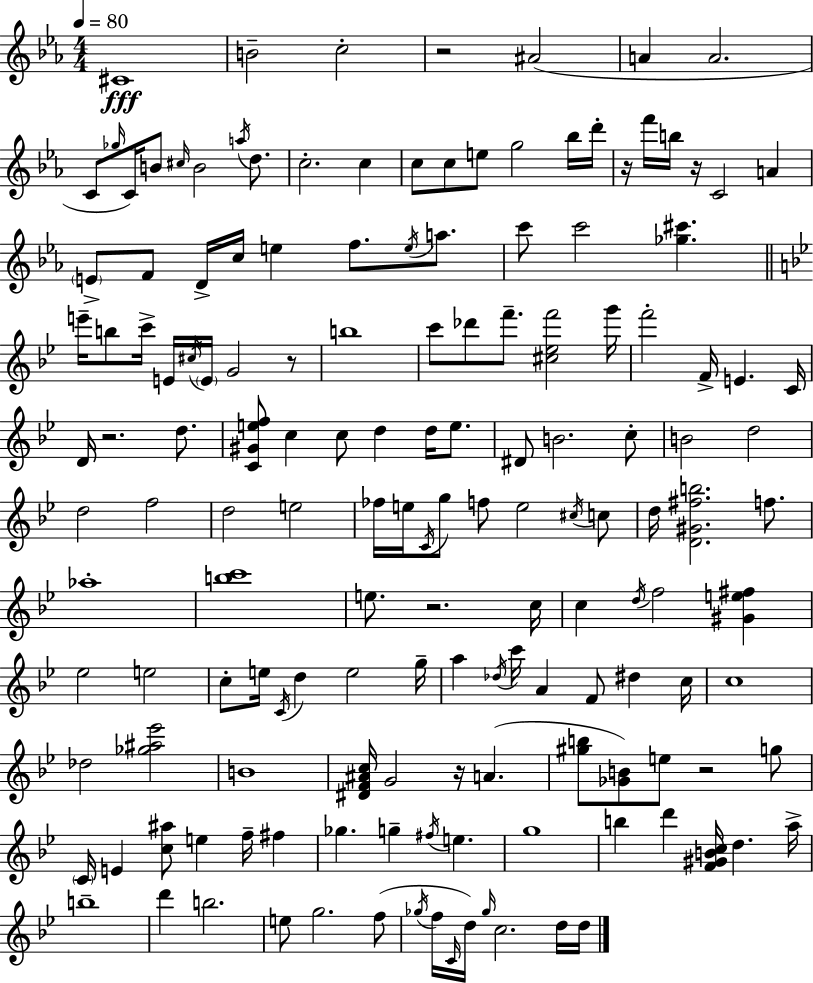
C#4/w B4/h C5/h R/h A#4/h A4/q A4/h. C4/e {Gb5/s} C4/s B4/e {C#5/s} B4/h {A5/s} D5/e. C5/h. C5/q C5/e C5/e E5/e G5/h Bb5/s D6/s R/s F6/s B5/s R/s C4/h A4/q E4/e F4/e D4/s C5/s E5/q F5/e. {E5/s} A5/e. C6/e C6/h [Gb5,C#6]/q. E6/s B5/e C6/s E4/s {C#5/s} E4/s G4/h R/e B5/w C6/e Db6/e F6/e. [C#5,Eb5,F6]/h G6/s F6/h F4/s E4/q. C4/s D4/s R/h. D5/e. [C4,G#4,E5,F5]/e C5/q C5/e D5/q D5/s E5/e. D#4/e B4/h. C5/e B4/h D5/h D5/h F5/h D5/h E5/h Fb5/s E5/s {C4/s} G5/e F5/e E5/h {C#5/s} C5/e D5/s [D4,G#4,F#5,B5]/h. F5/e. Ab5/w [B5,C6]/w E5/e. R/h. C5/s C5/q {D5/s} F5/h [G#4,E5,F#5]/q Eb5/h E5/h C5/e E5/s {C4/s} D5/q E5/h G5/s A5/q {Db5/s} C6/s A4/q F4/e D#5/q C5/s C5/w Db5/h [Gb5,A#5,Eb6]/h B4/w [D#4,F4,A#4,C5]/s G4/h R/s A4/q. [G#5,B5]/e [Gb4,B4]/e E5/e R/h G5/e C4/s E4/q [C5,A#5]/e E5/q F5/s F#5/q Gb5/q. G5/q {F#5/s} E5/q. G5/w B5/q D6/q [F4,G#4,B4,C5]/s D5/q. A5/s B5/w D6/q B5/h. E5/e G5/h. F5/e {Gb5/s} F5/s {C4/s} D5/s {Gb5/s} C5/h. D5/s D5/s